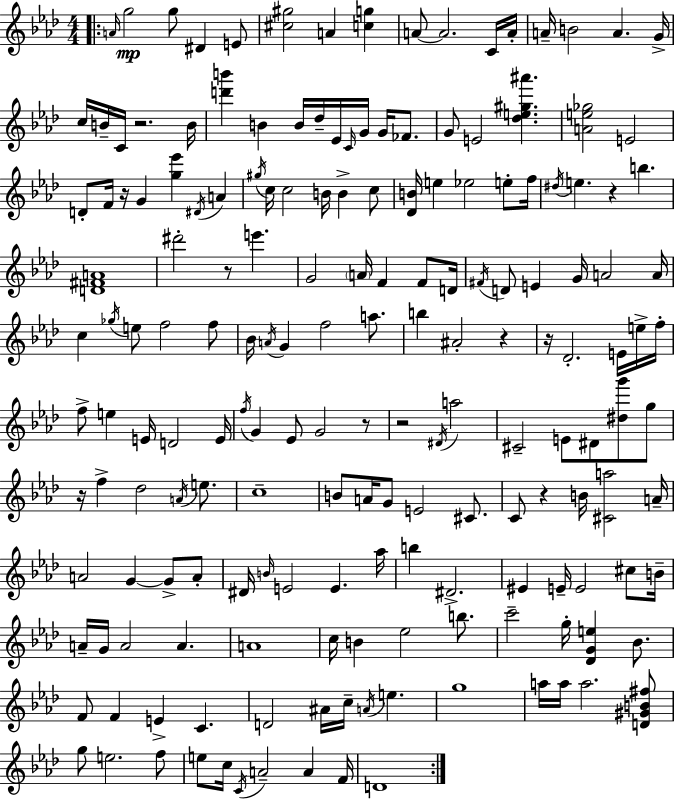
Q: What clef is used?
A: treble